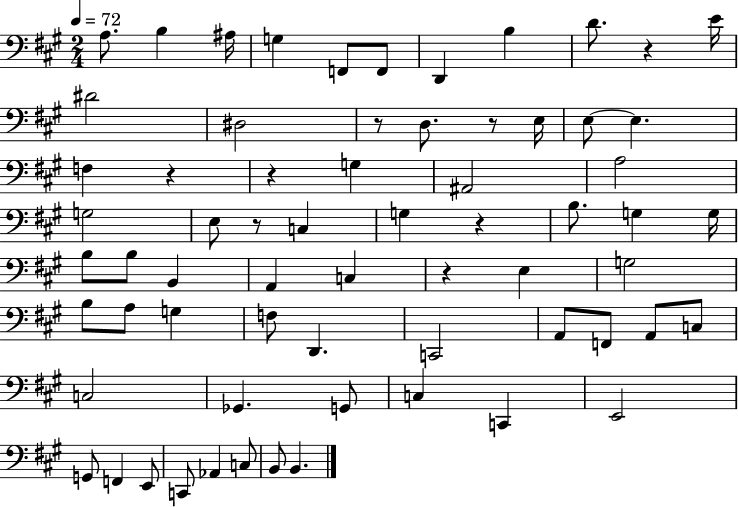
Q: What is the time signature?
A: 2/4